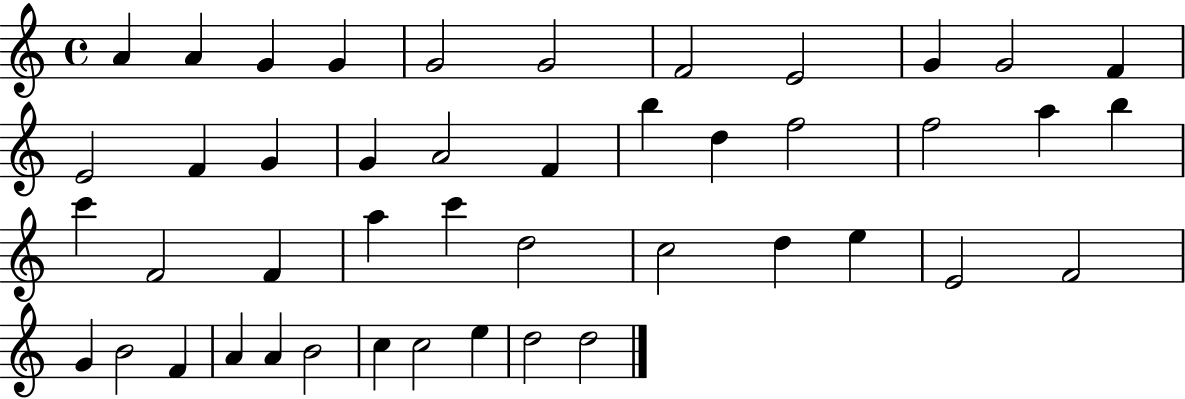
{
  \clef treble
  \time 4/4
  \defaultTimeSignature
  \key c \major
  a'4 a'4 g'4 g'4 | g'2 g'2 | f'2 e'2 | g'4 g'2 f'4 | \break e'2 f'4 g'4 | g'4 a'2 f'4 | b''4 d''4 f''2 | f''2 a''4 b''4 | \break c'''4 f'2 f'4 | a''4 c'''4 d''2 | c''2 d''4 e''4 | e'2 f'2 | \break g'4 b'2 f'4 | a'4 a'4 b'2 | c''4 c''2 e''4 | d''2 d''2 | \break \bar "|."
}